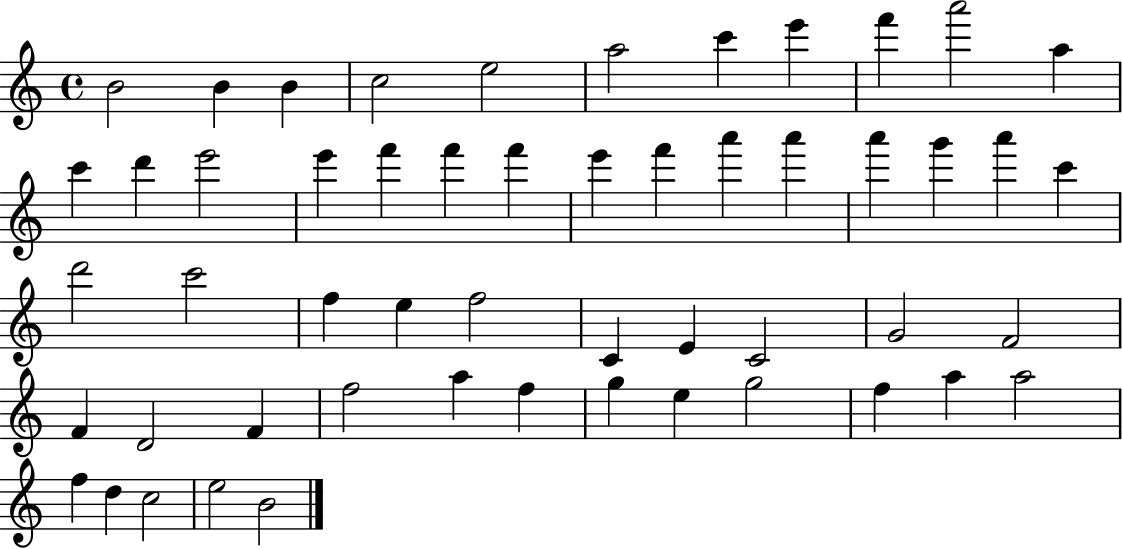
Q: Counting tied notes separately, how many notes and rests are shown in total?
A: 53